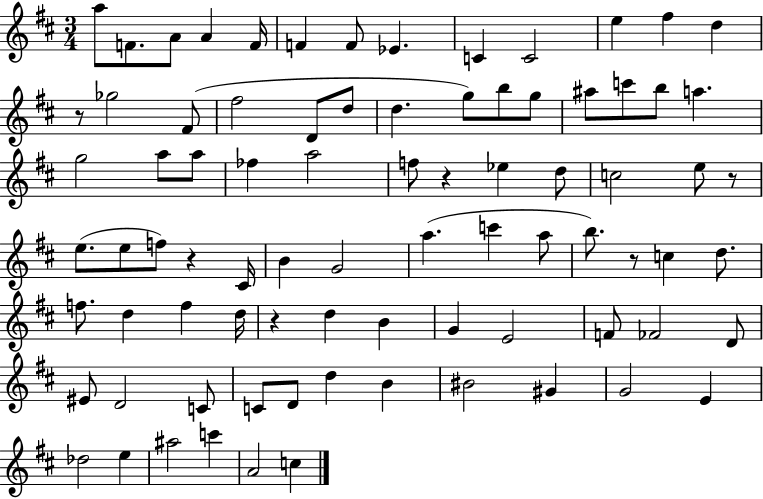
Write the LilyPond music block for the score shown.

{
  \clef treble
  \numericTimeSignature
  \time 3/4
  \key d \major
  a''8 f'8. a'8 a'4 f'16 | f'4 f'8 ees'4. | c'4 c'2 | e''4 fis''4 d''4 | \break r8 ges''2 fis'8( | fis''2 d'8 d''8 | d''4. g''8) b''8 g''8 | ais''8 c'''8 b''8 a''4. | \break g''2 a''8 a''8 | fes''4 a''2 | f''8 r4 ees''4 d''8 | c''2 e''8 r8 | \break e''8.( e''8 f''8) r4 cis'16 | b'4 g'2 | a''4.( c'''4 a''8 | b''8.) r8 c''4 d''8. | \break f''8. d''4 f''4 d''16 | r4 d''4 b'4 | g'4 e'2 | f'8 fes'2 d'8 | \break eis'8 d'2 c'8 | c'8 d'8 d''4 b'4 | bis'2 gis'4 | g'2 e'4 | \break des''2 e''4 | ais''2 c'''4 | a'2 c''4 | \bar "|."
}